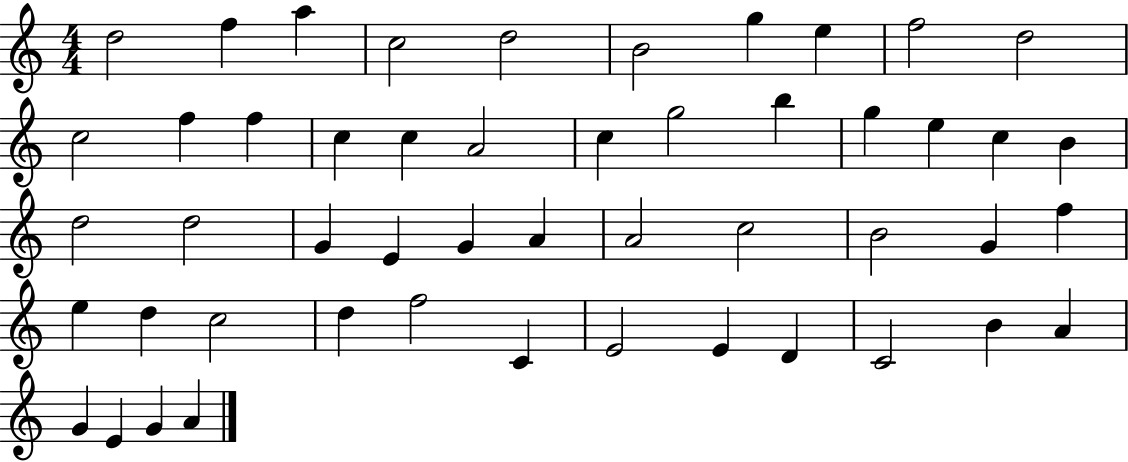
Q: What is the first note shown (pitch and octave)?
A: D5